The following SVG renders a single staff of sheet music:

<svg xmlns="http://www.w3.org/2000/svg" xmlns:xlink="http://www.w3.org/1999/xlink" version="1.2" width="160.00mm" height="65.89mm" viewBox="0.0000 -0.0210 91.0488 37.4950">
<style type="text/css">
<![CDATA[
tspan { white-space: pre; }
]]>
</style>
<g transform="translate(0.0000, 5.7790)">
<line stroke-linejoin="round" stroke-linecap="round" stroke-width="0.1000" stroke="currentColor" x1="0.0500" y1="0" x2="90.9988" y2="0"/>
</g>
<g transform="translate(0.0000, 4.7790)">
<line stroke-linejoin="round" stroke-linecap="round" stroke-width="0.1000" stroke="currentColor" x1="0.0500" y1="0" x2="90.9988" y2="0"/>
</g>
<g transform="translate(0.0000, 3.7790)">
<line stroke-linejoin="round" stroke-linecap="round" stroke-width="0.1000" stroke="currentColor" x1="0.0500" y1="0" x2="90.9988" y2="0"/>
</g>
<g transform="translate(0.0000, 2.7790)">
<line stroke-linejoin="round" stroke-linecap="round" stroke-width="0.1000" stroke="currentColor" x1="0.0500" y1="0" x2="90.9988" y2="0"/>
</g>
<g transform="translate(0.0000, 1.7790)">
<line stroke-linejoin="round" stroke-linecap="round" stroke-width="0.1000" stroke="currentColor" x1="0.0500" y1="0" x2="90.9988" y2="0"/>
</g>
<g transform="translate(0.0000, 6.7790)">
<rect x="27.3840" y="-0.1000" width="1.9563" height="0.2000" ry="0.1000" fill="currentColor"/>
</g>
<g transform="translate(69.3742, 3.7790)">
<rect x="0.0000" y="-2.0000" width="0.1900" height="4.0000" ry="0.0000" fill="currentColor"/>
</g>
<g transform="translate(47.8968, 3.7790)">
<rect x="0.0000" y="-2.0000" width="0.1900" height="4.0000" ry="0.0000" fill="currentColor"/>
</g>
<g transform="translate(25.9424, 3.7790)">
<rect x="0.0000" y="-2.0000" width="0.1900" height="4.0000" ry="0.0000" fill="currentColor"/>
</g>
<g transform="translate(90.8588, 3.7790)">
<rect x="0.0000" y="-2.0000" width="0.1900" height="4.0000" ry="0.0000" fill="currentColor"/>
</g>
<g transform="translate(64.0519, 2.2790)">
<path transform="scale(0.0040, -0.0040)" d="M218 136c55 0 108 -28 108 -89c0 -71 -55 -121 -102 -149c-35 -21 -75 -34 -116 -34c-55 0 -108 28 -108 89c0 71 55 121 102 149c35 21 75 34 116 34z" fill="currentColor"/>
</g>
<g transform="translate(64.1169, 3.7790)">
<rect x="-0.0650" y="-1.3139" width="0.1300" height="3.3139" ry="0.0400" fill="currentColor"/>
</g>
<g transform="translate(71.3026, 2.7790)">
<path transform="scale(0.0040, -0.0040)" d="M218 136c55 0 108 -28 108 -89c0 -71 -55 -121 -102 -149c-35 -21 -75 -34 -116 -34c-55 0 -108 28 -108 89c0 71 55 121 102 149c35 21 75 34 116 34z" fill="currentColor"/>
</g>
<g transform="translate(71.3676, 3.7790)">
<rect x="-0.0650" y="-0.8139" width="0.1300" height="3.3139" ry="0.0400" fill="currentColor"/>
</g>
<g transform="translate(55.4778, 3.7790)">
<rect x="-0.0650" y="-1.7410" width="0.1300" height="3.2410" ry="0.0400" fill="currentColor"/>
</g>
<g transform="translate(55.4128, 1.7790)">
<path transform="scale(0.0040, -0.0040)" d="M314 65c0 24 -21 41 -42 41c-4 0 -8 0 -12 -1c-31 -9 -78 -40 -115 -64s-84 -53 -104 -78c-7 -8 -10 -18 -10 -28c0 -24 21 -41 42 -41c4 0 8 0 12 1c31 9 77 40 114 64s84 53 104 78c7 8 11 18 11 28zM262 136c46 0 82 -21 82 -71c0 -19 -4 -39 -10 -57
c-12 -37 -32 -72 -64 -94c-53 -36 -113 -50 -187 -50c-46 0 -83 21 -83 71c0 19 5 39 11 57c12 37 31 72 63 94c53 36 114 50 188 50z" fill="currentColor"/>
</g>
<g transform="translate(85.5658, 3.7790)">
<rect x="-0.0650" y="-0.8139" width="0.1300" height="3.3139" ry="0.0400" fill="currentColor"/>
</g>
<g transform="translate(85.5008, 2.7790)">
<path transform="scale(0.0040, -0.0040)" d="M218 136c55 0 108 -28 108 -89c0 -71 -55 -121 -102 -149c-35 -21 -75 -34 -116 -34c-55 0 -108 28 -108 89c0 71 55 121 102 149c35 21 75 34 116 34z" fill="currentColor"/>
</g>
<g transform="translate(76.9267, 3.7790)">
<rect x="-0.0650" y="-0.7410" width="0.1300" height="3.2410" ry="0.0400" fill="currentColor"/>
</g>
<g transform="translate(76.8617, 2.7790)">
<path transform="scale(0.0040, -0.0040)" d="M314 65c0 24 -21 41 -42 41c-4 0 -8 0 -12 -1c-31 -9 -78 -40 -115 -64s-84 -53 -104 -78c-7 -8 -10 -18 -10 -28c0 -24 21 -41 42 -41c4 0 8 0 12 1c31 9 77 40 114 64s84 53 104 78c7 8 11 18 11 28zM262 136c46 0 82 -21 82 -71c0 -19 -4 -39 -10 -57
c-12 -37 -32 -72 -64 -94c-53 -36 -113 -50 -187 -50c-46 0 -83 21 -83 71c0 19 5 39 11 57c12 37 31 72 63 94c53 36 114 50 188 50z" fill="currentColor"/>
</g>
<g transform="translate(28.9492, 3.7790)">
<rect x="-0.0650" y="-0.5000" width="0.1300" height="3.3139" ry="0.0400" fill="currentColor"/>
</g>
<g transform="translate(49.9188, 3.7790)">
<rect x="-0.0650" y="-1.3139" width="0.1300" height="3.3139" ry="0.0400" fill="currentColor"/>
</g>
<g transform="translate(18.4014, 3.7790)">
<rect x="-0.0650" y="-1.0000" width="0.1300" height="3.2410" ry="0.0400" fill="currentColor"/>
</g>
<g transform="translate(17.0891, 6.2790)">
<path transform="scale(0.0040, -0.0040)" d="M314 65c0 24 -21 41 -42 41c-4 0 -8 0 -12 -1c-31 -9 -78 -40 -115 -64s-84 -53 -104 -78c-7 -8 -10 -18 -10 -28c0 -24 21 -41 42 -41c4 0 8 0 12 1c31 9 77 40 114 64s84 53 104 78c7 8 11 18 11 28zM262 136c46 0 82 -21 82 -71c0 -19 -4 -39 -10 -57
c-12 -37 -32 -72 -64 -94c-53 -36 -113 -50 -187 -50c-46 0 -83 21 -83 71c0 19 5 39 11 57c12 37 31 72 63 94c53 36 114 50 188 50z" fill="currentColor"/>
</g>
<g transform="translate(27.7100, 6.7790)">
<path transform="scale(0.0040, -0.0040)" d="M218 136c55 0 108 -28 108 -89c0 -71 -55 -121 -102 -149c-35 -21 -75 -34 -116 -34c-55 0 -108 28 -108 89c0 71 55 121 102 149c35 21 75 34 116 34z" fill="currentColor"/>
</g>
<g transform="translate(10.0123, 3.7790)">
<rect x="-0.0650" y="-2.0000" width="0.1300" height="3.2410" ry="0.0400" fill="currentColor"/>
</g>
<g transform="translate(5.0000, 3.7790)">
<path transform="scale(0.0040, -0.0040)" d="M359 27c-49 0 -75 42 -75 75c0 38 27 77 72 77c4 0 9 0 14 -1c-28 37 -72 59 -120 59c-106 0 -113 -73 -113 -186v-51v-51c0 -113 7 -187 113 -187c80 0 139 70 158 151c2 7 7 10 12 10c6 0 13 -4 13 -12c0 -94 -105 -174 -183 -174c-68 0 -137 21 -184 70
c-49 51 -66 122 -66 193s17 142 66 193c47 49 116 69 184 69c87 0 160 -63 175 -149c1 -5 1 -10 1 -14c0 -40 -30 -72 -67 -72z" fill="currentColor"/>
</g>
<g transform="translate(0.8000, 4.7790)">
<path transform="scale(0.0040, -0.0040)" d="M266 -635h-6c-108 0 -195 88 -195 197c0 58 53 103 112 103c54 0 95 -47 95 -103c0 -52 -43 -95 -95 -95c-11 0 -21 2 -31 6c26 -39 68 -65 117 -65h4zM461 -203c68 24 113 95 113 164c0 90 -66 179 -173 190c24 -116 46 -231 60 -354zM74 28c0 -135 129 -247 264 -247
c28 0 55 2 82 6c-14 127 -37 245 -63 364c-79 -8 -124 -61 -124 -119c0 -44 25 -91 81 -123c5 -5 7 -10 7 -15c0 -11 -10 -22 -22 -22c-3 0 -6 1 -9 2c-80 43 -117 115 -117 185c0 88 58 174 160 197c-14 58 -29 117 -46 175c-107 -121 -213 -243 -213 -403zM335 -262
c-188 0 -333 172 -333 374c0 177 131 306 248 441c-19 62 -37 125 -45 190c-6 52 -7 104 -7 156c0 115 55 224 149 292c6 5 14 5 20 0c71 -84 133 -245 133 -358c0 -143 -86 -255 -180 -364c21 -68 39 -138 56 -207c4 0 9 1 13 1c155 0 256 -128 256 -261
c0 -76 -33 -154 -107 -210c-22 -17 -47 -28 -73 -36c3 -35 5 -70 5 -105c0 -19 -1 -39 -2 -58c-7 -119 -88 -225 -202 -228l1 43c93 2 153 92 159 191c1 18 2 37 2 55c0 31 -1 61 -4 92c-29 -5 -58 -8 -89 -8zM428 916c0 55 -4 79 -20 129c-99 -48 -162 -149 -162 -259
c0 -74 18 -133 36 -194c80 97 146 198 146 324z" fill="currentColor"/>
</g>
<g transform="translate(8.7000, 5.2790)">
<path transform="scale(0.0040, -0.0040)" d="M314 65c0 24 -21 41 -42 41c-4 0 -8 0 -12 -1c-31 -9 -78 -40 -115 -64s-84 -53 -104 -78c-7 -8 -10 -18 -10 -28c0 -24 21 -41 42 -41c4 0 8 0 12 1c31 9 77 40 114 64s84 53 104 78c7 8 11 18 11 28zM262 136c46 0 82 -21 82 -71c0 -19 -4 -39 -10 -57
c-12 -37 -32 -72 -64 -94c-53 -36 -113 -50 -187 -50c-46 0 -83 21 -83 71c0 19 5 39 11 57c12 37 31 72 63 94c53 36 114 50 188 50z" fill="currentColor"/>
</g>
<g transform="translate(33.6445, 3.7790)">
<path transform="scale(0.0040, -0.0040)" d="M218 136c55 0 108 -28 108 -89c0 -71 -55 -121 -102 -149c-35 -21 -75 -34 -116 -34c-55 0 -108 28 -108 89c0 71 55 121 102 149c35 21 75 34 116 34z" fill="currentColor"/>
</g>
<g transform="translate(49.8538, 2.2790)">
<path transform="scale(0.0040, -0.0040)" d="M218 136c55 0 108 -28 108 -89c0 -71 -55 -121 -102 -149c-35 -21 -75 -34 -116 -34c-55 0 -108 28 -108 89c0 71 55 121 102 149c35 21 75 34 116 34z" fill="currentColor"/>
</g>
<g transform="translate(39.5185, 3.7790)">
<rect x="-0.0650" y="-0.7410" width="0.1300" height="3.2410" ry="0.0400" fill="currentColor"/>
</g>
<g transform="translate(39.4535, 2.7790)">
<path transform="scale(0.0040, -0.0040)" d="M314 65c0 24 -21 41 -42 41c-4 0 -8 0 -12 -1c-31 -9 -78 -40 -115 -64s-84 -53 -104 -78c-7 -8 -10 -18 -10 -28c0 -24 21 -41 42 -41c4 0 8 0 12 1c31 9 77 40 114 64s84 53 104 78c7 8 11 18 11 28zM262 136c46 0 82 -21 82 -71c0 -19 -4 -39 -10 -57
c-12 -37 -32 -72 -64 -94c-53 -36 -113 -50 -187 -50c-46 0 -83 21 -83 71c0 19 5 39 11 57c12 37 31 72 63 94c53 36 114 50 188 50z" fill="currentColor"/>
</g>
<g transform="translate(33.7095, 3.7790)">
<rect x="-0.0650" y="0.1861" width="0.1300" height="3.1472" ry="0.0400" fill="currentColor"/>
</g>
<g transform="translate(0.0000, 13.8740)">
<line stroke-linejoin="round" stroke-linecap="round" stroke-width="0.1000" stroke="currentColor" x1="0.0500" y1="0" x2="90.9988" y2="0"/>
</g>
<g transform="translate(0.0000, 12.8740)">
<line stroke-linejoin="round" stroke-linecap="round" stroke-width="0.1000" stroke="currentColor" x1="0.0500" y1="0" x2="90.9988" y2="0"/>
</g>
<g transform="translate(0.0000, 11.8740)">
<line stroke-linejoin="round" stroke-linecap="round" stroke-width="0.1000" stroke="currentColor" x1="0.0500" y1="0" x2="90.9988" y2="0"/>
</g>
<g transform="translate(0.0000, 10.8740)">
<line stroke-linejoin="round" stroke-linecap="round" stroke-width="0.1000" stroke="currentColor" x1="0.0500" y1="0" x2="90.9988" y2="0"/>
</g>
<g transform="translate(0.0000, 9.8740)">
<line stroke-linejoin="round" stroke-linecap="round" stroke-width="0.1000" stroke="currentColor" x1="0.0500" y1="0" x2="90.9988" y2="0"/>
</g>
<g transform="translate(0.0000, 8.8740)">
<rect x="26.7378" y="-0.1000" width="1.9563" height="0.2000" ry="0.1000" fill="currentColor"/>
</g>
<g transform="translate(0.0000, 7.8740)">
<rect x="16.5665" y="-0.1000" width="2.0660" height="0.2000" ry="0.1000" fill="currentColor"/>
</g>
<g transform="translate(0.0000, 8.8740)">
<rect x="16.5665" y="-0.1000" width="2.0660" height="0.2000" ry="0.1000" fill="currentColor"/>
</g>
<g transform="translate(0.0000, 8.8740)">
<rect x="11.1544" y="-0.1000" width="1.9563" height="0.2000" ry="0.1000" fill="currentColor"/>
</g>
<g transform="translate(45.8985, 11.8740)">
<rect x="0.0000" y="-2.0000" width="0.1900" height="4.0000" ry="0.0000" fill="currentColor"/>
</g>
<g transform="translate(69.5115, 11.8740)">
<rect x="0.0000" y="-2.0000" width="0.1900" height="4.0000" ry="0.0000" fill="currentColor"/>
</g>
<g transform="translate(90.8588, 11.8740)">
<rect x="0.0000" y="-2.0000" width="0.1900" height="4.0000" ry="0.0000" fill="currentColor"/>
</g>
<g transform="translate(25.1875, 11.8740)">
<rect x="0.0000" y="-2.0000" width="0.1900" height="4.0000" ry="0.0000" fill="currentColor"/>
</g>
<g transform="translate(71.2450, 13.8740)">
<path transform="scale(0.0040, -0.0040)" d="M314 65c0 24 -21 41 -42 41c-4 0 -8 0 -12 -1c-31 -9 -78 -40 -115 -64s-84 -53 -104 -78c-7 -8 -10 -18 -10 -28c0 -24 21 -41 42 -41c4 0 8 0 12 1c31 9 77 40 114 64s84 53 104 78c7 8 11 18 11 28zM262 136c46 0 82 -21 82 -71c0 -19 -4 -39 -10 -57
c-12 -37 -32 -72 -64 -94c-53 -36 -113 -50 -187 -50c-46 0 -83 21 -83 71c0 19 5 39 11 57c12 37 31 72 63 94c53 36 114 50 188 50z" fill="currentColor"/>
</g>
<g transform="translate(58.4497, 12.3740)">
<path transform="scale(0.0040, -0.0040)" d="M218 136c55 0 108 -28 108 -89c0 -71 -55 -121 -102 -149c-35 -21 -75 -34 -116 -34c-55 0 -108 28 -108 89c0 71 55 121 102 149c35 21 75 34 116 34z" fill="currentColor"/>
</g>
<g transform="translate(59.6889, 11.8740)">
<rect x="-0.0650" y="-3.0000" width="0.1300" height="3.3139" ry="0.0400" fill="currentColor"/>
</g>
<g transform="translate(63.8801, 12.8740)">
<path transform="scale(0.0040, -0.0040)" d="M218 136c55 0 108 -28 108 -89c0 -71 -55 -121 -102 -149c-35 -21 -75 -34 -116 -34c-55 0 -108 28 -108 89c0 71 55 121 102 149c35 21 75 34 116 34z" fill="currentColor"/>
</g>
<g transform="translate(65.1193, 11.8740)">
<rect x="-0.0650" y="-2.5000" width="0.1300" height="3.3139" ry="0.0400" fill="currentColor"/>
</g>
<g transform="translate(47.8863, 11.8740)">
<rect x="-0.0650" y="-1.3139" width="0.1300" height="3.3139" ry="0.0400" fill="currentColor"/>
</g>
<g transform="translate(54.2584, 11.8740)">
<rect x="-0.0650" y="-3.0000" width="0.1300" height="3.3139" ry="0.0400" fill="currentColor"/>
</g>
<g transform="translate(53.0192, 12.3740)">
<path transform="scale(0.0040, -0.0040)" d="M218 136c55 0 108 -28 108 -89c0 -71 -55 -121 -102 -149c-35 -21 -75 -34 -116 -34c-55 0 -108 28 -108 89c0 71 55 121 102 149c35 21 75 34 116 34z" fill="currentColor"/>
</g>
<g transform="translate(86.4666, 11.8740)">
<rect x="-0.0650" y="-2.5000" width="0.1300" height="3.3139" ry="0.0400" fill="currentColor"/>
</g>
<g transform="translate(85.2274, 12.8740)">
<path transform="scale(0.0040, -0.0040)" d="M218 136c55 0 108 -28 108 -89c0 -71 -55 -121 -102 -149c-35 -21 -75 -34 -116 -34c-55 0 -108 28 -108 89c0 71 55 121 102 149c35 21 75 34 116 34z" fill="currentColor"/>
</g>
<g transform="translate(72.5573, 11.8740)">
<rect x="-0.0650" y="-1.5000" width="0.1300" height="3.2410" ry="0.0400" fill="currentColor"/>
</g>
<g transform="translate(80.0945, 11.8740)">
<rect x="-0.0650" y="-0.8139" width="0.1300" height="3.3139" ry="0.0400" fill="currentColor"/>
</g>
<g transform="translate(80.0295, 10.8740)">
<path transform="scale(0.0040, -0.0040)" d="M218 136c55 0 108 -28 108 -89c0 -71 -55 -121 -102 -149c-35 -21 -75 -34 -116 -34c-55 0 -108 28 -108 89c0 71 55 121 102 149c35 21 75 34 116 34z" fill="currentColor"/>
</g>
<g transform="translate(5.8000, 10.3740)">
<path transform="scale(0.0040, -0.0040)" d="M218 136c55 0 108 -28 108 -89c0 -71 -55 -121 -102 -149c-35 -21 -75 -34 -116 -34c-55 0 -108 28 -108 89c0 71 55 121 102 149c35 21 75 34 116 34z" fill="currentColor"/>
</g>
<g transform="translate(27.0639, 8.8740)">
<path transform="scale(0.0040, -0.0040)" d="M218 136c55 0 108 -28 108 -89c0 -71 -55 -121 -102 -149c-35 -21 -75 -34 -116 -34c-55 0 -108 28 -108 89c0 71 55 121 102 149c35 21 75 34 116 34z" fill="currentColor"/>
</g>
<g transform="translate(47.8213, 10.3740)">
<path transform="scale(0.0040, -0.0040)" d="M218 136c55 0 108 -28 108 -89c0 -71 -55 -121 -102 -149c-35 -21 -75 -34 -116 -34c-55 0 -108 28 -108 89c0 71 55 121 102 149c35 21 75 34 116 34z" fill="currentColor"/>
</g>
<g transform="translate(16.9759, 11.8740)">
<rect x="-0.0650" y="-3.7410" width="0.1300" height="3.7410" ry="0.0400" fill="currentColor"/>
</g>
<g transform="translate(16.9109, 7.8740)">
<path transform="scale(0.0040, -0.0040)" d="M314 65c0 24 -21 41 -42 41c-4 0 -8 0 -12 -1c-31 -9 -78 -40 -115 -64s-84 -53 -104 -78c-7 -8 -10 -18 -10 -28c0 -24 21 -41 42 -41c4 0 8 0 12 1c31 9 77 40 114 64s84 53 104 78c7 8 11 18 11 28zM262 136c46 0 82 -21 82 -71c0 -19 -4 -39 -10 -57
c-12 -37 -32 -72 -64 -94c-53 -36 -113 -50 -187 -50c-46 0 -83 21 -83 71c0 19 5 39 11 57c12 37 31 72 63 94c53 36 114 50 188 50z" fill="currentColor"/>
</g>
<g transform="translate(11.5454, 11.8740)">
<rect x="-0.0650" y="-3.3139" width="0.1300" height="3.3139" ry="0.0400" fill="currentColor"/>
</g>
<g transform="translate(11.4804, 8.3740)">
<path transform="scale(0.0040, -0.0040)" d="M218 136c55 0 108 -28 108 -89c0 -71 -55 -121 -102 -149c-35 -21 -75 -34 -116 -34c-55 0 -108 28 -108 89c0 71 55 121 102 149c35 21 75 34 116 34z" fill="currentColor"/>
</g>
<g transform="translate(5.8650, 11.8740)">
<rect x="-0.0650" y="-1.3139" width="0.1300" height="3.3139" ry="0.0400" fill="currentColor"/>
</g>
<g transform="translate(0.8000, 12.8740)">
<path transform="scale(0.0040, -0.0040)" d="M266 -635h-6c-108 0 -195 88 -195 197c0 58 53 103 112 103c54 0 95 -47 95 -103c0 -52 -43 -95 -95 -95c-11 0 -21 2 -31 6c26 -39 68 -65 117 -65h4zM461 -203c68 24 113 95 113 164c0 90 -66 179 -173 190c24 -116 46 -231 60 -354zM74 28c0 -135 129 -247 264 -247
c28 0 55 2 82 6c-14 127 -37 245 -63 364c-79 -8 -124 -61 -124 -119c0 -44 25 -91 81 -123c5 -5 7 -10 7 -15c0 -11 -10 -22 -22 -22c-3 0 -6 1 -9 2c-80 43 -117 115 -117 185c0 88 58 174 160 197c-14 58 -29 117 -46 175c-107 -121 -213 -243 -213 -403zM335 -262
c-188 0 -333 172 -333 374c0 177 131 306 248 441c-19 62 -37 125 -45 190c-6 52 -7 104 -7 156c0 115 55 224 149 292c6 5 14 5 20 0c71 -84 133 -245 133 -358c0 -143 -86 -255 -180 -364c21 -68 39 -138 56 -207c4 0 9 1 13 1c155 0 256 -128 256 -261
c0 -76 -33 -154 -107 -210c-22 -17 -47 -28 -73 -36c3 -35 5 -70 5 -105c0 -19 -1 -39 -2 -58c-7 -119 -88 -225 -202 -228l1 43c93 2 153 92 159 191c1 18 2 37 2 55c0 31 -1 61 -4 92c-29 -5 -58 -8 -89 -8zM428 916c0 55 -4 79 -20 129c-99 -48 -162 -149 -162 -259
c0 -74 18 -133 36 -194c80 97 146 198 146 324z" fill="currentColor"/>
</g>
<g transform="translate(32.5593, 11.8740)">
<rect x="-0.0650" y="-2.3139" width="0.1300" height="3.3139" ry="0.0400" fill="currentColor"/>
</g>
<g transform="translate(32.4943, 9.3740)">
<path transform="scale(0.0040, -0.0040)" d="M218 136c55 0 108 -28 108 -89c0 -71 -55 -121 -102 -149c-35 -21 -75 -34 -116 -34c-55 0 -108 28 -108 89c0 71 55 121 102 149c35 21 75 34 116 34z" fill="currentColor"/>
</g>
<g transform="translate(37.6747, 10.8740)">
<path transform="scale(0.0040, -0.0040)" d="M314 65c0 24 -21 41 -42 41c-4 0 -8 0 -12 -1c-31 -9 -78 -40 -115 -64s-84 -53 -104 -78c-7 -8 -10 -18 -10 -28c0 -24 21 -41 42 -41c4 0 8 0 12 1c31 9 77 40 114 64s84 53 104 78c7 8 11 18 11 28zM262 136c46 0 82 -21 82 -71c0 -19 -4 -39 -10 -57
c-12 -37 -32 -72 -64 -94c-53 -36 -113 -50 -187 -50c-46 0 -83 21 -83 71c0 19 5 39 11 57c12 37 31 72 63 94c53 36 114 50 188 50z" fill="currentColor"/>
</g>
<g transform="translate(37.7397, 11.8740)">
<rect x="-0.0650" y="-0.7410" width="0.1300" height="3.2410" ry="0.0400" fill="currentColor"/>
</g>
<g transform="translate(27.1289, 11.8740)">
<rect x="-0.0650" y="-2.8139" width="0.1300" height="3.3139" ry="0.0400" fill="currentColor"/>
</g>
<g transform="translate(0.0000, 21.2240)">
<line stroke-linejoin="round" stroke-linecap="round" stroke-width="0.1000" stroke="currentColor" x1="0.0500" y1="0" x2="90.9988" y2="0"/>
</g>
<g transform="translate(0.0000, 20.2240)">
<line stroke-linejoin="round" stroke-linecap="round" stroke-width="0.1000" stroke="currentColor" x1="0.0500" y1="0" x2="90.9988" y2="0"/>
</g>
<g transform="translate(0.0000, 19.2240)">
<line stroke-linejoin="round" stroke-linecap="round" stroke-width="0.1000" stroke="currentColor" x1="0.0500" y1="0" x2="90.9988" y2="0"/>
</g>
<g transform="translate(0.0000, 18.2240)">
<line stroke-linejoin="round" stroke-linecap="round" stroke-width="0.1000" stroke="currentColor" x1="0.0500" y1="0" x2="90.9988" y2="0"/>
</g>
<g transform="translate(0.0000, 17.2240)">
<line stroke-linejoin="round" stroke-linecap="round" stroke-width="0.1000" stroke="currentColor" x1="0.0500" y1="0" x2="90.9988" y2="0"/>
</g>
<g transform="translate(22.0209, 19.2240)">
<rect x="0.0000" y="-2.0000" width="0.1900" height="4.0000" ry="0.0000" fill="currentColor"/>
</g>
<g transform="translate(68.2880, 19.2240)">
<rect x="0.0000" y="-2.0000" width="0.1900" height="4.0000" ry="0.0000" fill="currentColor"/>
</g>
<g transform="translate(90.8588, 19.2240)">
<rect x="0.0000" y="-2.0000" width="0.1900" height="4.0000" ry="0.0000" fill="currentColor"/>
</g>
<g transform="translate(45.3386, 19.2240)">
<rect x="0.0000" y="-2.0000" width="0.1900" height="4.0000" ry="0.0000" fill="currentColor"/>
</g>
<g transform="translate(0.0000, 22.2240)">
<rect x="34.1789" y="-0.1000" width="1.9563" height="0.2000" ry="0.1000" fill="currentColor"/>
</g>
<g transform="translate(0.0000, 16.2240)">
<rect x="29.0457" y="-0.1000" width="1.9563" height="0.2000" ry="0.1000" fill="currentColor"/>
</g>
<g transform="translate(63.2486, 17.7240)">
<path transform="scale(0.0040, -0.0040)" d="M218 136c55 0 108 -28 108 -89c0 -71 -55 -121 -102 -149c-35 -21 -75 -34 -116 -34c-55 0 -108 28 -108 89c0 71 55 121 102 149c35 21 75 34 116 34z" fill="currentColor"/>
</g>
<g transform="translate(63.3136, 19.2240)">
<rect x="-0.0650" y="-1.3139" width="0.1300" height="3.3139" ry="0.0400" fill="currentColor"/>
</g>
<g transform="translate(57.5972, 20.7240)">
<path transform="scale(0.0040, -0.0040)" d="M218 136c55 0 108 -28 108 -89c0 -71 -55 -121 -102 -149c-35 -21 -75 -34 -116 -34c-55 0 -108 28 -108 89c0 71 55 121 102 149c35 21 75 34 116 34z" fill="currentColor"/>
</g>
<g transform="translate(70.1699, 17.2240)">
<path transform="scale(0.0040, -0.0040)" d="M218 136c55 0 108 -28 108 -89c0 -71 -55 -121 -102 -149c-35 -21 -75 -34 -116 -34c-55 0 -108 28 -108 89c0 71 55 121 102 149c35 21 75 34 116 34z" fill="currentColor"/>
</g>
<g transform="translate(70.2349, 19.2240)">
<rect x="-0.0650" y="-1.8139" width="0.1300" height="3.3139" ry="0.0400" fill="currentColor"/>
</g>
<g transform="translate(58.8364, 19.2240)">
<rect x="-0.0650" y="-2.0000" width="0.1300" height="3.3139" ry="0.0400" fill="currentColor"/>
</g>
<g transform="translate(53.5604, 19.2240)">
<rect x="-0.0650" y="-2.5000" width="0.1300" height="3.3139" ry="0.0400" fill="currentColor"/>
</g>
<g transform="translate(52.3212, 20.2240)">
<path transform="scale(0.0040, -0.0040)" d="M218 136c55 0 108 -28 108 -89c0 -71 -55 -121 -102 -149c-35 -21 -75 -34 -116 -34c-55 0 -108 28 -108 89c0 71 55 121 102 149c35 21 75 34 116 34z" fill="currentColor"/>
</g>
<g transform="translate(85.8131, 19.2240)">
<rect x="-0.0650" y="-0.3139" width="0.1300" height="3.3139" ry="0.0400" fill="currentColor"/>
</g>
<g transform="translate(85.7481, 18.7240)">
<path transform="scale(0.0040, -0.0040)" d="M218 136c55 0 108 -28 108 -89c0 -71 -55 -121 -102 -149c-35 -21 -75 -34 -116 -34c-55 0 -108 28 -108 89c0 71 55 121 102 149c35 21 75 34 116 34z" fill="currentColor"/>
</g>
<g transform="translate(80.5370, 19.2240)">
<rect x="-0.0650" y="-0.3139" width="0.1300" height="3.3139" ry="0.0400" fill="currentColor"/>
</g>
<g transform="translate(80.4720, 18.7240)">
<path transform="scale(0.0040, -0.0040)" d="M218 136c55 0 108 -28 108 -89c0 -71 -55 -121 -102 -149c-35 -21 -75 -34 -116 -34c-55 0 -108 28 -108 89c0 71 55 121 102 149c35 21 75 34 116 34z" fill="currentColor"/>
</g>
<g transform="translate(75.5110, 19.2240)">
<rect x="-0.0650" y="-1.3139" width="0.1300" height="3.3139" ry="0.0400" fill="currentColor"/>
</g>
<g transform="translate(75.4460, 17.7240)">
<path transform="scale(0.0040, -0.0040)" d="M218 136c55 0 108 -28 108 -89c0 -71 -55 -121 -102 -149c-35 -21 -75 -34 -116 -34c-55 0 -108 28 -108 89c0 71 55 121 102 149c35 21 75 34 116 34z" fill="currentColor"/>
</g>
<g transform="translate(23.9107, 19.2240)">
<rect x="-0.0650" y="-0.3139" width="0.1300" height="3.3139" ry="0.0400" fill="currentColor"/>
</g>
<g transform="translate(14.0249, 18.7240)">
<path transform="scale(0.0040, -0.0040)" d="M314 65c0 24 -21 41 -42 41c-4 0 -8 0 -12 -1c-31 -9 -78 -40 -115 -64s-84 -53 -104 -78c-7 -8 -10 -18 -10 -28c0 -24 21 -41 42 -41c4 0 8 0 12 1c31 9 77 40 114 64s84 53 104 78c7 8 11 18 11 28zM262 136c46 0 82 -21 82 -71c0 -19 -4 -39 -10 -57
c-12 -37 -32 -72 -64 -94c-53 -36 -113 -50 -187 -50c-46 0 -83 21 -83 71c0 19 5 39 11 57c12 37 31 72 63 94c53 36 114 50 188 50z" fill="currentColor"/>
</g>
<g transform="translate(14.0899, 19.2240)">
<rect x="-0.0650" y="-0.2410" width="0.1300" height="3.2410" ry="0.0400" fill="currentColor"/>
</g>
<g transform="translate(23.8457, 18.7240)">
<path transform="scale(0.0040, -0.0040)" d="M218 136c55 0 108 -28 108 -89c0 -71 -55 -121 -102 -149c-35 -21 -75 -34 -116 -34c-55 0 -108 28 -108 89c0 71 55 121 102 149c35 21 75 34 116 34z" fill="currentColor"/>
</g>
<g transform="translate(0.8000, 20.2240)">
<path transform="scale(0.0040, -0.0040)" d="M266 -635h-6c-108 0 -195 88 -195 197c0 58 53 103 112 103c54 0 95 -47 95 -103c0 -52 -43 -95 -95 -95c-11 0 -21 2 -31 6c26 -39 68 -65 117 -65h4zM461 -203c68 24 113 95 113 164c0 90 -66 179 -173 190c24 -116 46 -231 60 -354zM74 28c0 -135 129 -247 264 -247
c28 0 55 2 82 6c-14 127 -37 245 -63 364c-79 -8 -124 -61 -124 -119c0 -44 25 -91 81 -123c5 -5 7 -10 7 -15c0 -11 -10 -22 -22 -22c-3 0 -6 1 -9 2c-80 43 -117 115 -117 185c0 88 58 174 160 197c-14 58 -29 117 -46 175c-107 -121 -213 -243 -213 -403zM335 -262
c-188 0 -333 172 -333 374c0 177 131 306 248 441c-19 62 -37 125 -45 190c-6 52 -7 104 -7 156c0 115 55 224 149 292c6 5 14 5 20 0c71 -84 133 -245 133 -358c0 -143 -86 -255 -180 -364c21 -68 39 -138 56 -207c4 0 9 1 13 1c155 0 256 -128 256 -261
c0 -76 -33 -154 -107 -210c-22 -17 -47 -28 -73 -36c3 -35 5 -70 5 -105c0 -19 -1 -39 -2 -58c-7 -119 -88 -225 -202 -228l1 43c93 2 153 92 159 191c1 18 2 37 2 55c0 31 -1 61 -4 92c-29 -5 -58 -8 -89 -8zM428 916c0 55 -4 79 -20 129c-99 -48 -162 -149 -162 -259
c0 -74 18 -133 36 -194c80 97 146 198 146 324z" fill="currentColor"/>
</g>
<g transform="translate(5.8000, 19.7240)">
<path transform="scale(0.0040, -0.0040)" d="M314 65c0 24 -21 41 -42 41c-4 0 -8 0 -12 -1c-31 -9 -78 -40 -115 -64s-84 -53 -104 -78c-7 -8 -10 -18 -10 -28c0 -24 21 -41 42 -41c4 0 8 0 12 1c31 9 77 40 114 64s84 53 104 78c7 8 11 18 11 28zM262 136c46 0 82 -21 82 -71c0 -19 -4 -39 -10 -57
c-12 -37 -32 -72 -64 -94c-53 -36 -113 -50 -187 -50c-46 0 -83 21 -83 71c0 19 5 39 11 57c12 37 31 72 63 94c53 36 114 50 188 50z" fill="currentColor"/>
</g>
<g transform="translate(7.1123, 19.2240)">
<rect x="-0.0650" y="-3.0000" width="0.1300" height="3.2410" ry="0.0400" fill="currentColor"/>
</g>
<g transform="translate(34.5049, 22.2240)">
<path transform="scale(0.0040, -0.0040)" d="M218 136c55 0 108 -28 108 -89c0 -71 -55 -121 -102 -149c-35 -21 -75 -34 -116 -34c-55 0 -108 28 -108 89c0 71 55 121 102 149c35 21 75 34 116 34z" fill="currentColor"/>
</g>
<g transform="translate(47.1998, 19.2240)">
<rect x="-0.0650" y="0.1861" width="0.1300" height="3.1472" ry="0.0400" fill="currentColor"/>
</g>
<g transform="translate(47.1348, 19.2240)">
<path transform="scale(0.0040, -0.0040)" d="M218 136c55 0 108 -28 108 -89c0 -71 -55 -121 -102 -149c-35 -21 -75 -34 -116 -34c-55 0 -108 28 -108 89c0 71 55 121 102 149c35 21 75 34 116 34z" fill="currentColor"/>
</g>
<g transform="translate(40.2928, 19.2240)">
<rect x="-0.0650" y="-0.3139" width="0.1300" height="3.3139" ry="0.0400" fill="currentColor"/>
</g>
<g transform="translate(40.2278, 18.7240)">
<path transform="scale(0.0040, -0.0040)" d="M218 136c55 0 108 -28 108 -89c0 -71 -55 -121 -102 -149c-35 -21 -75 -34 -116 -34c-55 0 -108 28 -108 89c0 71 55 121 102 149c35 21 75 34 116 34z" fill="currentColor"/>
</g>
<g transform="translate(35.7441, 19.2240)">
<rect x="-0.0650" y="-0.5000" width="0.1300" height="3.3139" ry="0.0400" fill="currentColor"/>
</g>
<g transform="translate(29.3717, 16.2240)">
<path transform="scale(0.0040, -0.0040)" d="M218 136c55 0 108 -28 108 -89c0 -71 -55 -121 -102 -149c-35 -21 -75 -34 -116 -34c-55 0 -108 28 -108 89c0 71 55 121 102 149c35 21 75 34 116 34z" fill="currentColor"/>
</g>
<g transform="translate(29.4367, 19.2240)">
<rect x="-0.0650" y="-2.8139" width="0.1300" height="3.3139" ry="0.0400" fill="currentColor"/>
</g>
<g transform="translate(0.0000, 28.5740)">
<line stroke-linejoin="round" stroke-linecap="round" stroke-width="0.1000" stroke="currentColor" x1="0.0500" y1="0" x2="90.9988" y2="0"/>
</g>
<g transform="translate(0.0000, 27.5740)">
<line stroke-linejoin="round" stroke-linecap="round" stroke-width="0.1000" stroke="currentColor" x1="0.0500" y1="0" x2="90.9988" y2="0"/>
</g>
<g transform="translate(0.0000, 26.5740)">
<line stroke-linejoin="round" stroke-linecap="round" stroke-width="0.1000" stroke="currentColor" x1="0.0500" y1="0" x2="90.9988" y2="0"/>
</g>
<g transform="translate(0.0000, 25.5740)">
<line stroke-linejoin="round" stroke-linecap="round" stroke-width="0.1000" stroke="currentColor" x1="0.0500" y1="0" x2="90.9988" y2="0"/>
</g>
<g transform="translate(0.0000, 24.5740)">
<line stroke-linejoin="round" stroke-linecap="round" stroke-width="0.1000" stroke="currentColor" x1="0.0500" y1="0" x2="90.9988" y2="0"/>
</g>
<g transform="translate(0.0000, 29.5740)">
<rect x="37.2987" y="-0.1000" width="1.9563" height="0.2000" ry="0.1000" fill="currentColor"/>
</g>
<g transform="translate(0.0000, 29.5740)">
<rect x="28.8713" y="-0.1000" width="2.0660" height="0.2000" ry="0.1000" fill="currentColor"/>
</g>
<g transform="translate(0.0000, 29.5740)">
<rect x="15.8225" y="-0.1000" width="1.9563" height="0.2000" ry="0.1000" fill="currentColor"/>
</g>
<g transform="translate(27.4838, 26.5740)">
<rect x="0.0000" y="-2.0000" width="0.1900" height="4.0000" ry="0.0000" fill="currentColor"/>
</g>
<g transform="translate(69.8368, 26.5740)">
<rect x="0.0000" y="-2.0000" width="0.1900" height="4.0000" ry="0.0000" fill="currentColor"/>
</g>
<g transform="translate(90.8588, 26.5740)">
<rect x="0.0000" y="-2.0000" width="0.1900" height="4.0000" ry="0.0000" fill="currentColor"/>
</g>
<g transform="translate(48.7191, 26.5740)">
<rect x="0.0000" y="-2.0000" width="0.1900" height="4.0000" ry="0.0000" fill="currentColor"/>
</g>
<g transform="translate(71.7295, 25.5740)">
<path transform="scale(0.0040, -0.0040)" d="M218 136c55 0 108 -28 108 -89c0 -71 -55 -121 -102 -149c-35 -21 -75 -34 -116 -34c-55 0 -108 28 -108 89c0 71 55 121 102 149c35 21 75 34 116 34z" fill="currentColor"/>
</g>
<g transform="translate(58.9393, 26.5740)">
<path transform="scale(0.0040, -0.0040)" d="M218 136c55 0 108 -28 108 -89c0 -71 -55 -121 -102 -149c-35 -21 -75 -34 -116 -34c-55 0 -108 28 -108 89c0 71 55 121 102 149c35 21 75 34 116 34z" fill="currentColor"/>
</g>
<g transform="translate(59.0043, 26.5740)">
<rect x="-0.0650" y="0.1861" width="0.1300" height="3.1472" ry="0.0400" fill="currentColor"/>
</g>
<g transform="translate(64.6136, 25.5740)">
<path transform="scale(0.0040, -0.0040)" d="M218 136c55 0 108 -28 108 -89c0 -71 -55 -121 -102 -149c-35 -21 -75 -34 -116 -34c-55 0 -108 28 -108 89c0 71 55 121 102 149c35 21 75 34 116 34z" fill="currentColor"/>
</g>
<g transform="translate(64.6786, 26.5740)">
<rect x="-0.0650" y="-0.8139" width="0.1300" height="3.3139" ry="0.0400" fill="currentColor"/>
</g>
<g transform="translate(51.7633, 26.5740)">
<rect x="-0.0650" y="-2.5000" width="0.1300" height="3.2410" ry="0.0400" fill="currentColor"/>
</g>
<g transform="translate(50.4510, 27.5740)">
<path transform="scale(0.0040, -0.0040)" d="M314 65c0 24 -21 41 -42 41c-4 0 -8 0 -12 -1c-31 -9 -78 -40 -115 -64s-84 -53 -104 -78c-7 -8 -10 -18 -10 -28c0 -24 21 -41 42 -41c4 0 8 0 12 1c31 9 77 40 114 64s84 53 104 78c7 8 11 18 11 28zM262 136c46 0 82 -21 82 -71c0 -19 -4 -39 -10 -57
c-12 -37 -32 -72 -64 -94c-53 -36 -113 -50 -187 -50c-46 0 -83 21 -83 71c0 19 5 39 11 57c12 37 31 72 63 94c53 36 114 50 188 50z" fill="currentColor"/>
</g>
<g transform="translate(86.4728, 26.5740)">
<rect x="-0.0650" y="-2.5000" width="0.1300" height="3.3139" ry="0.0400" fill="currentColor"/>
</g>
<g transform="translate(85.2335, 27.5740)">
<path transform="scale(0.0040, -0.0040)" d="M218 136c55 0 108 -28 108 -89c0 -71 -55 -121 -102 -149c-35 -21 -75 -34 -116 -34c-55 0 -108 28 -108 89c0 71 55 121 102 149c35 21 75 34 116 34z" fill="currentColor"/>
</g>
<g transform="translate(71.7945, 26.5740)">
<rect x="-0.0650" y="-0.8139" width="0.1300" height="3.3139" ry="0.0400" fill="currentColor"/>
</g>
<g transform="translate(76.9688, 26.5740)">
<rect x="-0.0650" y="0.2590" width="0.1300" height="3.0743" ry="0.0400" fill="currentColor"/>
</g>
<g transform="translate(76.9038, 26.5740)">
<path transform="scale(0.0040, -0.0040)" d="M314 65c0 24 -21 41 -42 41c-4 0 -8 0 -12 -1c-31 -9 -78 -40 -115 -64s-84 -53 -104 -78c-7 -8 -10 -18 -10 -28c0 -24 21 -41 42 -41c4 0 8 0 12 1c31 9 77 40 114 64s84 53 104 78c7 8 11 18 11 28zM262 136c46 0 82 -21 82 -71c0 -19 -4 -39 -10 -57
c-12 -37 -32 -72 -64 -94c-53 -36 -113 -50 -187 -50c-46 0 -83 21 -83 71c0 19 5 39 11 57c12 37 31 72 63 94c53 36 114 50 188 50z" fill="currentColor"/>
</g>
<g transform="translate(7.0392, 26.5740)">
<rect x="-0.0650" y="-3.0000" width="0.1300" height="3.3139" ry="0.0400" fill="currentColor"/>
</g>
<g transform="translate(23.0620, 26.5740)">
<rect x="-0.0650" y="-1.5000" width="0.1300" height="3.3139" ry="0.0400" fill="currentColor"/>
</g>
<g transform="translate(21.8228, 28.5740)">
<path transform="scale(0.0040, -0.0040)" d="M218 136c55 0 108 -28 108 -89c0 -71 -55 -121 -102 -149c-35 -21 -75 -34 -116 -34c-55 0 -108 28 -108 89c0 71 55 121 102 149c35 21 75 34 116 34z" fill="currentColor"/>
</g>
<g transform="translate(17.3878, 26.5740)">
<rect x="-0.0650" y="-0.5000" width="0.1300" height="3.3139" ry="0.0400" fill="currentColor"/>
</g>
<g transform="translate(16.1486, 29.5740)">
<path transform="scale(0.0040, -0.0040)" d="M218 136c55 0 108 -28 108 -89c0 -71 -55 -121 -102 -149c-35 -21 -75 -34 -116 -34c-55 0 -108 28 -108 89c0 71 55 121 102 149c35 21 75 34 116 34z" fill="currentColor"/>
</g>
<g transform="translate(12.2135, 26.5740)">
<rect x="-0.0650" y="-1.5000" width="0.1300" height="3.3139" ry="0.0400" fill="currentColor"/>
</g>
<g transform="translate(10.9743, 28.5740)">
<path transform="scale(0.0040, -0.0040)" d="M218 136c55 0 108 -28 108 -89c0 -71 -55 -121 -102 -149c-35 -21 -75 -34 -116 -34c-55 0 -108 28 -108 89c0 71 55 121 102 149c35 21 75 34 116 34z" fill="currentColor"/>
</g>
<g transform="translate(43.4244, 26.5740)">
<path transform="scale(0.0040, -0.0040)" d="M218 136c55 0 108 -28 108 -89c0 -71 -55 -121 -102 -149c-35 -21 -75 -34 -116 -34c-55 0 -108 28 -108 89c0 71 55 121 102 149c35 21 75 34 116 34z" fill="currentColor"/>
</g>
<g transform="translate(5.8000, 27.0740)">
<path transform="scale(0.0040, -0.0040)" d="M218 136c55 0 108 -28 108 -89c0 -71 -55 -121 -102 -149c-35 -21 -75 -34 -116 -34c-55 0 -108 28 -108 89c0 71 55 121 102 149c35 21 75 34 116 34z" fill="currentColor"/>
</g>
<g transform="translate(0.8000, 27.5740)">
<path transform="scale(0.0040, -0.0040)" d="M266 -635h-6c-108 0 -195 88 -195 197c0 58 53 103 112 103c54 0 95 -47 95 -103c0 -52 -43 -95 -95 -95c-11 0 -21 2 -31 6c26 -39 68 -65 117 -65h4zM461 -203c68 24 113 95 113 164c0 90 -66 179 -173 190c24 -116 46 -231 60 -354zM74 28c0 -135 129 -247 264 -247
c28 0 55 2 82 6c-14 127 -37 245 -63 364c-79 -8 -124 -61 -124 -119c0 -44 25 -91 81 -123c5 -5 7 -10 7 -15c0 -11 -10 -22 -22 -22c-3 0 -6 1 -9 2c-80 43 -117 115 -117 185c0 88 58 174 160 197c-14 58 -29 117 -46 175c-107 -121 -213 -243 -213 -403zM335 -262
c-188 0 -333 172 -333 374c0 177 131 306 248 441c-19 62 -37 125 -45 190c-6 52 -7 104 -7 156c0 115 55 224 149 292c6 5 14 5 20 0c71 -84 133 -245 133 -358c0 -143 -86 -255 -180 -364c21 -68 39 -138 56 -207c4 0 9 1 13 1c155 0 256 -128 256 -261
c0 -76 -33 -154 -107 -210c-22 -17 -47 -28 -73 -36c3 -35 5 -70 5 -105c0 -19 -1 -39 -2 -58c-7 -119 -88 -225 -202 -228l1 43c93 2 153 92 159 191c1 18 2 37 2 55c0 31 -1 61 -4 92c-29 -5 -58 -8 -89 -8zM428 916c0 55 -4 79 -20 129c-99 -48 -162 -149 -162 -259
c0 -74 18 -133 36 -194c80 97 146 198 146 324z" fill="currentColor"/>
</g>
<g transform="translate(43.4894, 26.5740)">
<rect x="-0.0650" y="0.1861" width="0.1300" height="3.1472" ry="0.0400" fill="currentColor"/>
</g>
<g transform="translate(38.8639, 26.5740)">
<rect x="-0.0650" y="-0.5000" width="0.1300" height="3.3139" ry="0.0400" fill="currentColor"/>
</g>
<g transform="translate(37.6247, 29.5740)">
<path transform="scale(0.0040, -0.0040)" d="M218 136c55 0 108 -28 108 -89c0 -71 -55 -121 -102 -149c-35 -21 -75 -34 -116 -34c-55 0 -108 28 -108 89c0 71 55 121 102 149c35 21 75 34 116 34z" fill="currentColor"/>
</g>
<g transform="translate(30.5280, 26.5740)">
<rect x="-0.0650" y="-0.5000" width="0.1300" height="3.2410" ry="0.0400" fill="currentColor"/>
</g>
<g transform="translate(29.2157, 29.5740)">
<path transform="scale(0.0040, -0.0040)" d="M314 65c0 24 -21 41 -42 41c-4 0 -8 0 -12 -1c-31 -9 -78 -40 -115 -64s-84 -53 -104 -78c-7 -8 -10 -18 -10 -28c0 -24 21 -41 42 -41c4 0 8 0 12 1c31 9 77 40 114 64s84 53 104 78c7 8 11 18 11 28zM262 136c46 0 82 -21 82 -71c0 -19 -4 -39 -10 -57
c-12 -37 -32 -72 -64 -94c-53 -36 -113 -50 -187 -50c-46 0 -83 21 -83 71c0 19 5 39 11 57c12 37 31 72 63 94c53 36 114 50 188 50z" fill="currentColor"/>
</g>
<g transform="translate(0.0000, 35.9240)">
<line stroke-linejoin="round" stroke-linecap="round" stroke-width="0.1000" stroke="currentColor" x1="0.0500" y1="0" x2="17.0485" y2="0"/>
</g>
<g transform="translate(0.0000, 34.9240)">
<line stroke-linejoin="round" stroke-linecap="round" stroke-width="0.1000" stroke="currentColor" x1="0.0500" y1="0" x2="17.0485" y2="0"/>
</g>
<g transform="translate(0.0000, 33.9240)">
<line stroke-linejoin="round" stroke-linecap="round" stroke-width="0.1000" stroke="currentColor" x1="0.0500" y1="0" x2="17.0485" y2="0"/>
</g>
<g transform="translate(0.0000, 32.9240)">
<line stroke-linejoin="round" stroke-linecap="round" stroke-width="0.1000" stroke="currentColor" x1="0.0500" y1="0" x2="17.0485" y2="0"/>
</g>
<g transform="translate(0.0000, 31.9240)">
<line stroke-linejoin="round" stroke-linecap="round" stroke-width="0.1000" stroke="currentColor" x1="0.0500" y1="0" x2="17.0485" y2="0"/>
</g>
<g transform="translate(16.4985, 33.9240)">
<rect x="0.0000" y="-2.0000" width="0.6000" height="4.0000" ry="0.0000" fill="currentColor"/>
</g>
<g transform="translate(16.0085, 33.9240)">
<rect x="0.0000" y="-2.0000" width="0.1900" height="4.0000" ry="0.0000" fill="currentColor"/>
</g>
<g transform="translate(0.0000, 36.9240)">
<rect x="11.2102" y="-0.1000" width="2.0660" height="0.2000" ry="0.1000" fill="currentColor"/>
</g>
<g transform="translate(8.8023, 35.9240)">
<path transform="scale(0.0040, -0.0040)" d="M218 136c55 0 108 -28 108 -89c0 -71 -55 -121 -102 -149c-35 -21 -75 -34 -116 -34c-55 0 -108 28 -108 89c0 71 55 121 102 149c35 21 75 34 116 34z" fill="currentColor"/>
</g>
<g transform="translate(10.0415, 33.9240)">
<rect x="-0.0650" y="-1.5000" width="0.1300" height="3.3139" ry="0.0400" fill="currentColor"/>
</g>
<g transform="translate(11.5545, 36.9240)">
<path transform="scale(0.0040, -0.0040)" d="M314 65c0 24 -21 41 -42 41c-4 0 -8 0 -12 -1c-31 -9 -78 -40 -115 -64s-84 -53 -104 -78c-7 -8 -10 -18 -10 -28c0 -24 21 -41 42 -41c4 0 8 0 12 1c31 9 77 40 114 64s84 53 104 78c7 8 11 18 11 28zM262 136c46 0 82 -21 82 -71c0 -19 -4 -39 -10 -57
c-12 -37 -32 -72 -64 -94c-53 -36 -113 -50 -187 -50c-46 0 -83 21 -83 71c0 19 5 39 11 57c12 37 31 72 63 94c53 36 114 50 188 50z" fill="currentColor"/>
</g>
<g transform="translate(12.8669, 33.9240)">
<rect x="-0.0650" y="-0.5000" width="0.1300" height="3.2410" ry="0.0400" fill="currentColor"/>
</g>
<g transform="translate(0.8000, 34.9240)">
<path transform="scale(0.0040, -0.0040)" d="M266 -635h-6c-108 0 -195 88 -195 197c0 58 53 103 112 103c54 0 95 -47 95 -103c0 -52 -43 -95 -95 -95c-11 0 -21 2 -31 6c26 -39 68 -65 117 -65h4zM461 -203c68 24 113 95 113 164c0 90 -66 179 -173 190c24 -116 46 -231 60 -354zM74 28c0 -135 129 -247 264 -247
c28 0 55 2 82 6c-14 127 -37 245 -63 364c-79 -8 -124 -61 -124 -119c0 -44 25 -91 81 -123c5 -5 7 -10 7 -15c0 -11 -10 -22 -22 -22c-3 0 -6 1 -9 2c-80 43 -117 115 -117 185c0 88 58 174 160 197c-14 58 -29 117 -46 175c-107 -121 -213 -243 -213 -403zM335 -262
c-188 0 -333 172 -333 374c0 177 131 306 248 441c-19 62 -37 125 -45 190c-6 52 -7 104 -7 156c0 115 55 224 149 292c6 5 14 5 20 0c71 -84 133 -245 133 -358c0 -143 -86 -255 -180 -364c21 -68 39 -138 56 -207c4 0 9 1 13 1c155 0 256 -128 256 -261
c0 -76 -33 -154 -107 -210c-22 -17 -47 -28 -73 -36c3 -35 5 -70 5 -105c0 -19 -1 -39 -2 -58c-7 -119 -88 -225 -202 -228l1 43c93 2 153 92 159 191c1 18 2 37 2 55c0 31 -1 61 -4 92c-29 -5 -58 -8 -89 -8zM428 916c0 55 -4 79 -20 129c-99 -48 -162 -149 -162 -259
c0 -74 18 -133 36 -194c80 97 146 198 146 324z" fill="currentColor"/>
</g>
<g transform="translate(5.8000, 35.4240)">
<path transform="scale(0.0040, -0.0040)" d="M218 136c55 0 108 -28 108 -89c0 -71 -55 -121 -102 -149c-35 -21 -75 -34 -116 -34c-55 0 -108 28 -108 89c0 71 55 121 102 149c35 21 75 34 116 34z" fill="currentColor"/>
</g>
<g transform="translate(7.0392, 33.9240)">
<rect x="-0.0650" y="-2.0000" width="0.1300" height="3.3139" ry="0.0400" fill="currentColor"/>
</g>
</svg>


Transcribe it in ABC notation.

X:1
T:
M:C
L:1/8
K:C
F4 D4 | C2 B2 d4 | e2 f4 e2 | d2 d4 d2 |
e2 b2 c'4 | a2 g2 d4 | e2 A2 A2 G2 | E4 d2 G2 |
A4 c4 | c2 a2 C2 c2 | B2 G2 F2 e2 | f2 e2 c2 c2 |
A2 E2 C2 E2 | C4 C2 B2 | G4 B2 d2 | d2 B4 G2 |
F2 E2 C4 |]